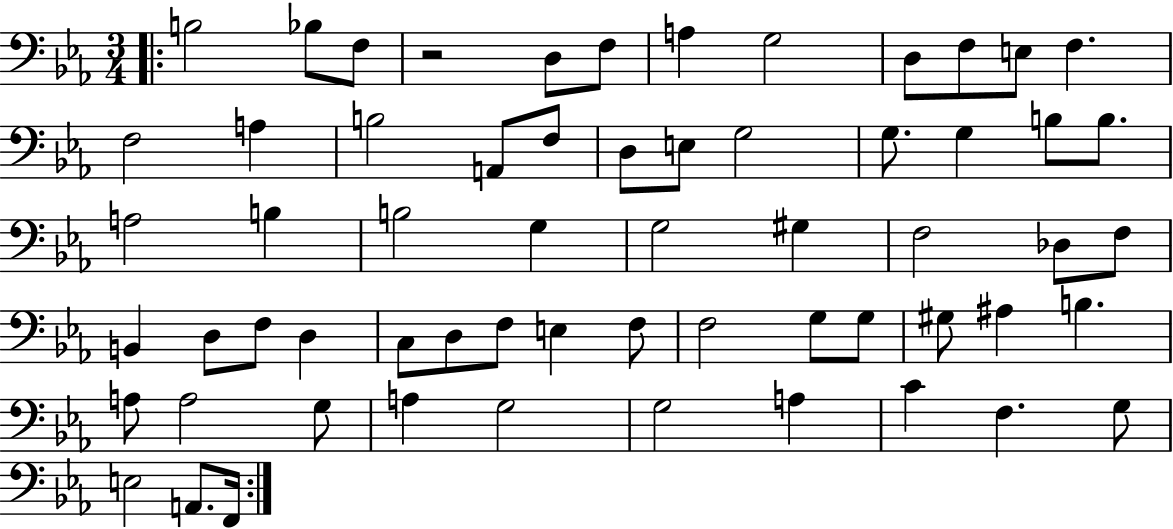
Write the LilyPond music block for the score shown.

{
  \clef bass
  \numericTimeSignature
  \time 3/4
  \key ees \major
  \repeat volta 2 { \bar ".|:" b2 bes8 f8 | r2 d8 f8 | a4 g2 | d8 f8 e8 f4. | \break f2 a4 | b2 a,8 f8 | d8 e8 g2 | g8. g4 b8 b8. | \break a2 b4 | b2 g4 | g2 gis4 | f2 des8 f8 | \break b,4 d8 f8 d4 | c8 d8 f8 e4 f8 | f2 g8 g8 | gis8 ais4 b4. | \break a8 a2 g8 | a4 g2 | g2 a4 | c'4 f4. g8 | \break e2 a,8. f,16 | }
}